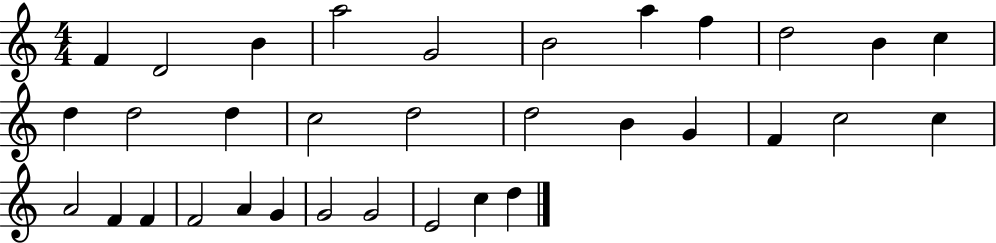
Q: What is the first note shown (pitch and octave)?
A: F4